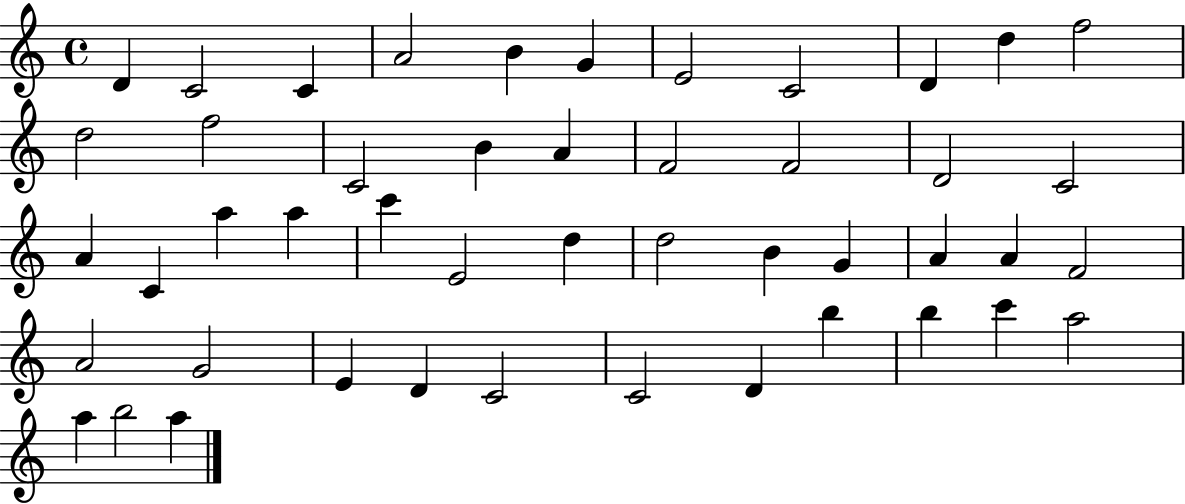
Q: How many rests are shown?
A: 0